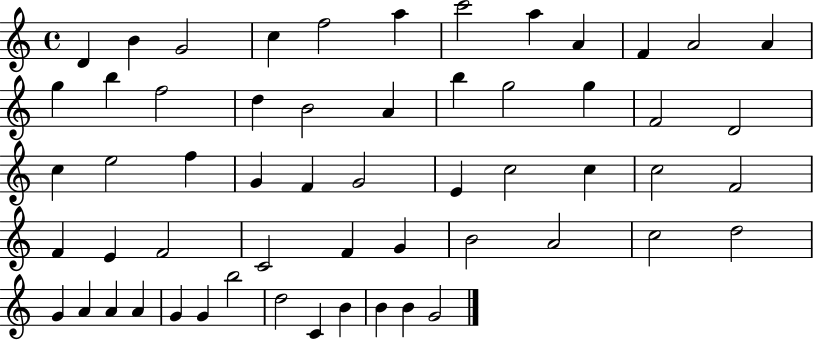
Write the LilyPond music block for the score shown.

{
  \clef treble
  \time 4/4
  \defaultTimeSignature
  \key c \major
  d'4 b'4 g'2 | c''4 f''2 a''4 | c'''2 a''4 a'4 | f'4 a'2 a'4 | \break g''4 b''4 f''2 | d''4 b'2 a'4 | b''4 g''2 g''4 | f'2 d'2 | \break c''4 e''2 f''4 | g'4 f'4 g'2 | e'4 c''2 c''4 | c''2 f'2 | \break f'4 e'4 f'2 | c'2 f'4 g'4 | b'2 a'2 | c''2 d''2 | \break g'4 a'4 a'4 a'4 | g'4 g'4 b''2 | d''2 c'4 b'4 | b'4 b'4 g'2 | \break \bar "|."
}